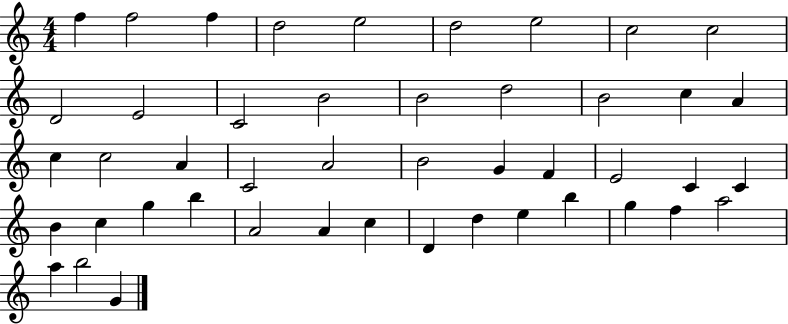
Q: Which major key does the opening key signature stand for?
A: C major